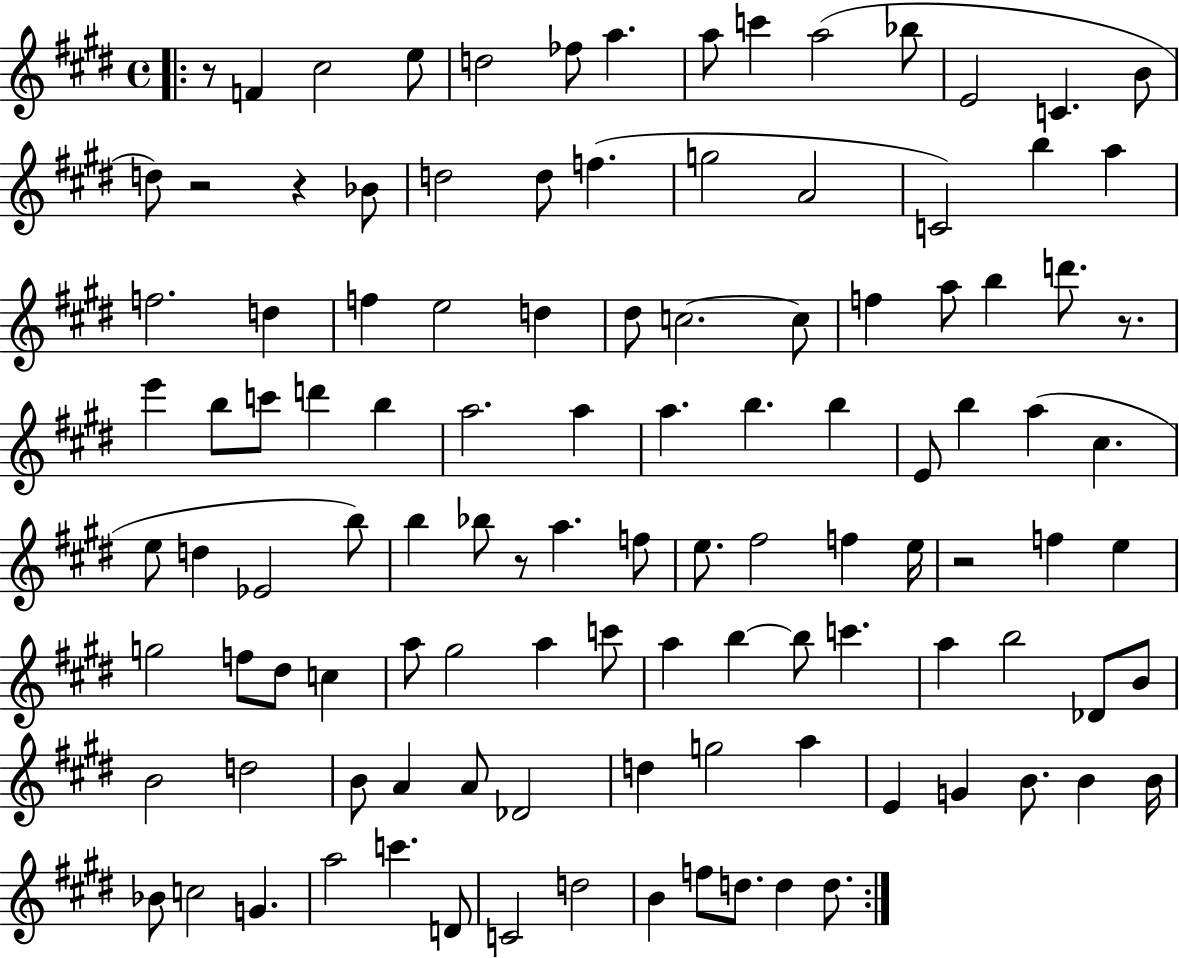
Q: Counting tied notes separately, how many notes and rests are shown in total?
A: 112